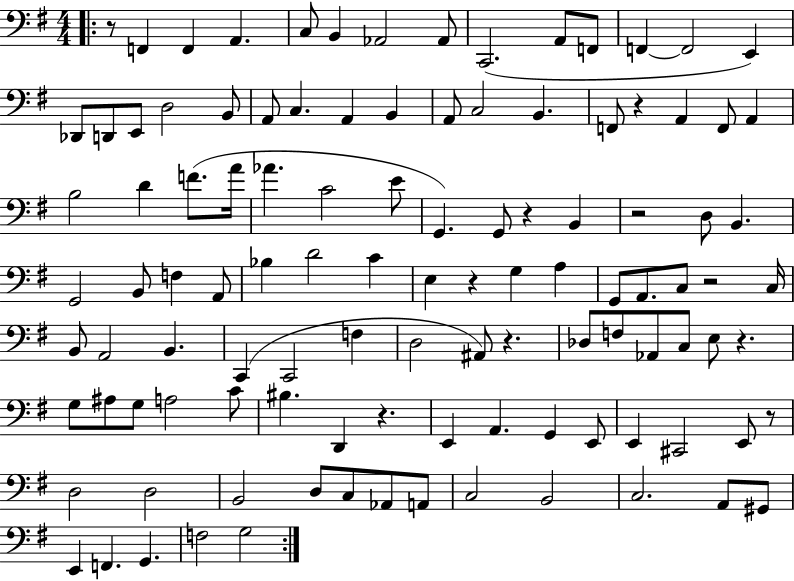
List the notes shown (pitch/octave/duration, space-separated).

R/e F2/q F2/q A2/q. C3/e B2/q Ab2/h Ab2/e C2/h. A2/e F2/e F2/q F2/h E2/q Db2/e D2/e E2/e D3/h B2/e A2/e C3/q. A2/q B2/q A2/e C3/h B2/q. F2/e R/q A2/q F2/e A2/q B3/h D4/q F4/e. A4/s Ab4/q. C4/h E4/e G2/q. G2/e R/q B2/q R/h D3/e B2/q. G2/h B2/e F3/q A2/e Bb3/q D4/h C4/q E3/q R/q G3/q A3/q G2/e A2/e. C3/e R/h C3/s B2/e A2/h B2/q. C2/q C2/h F3/q D3/h A#2/e R/q. Db3/e F3/e Ab2/e C3/e E3/e R/q. G3/e A#3/e G3/e A3/h C4/e B#3/q. D2/q R/q. E2/q A2/q. G2/q E2/e E2/q C#2/h E2/e R/e D3/h D3/h B2/h D3/e C3/e Ab2/e A2/e C3/h B2/h C3/h. A2/e G#2/e E2/q F2/q. G2/q. F3/h G3/h